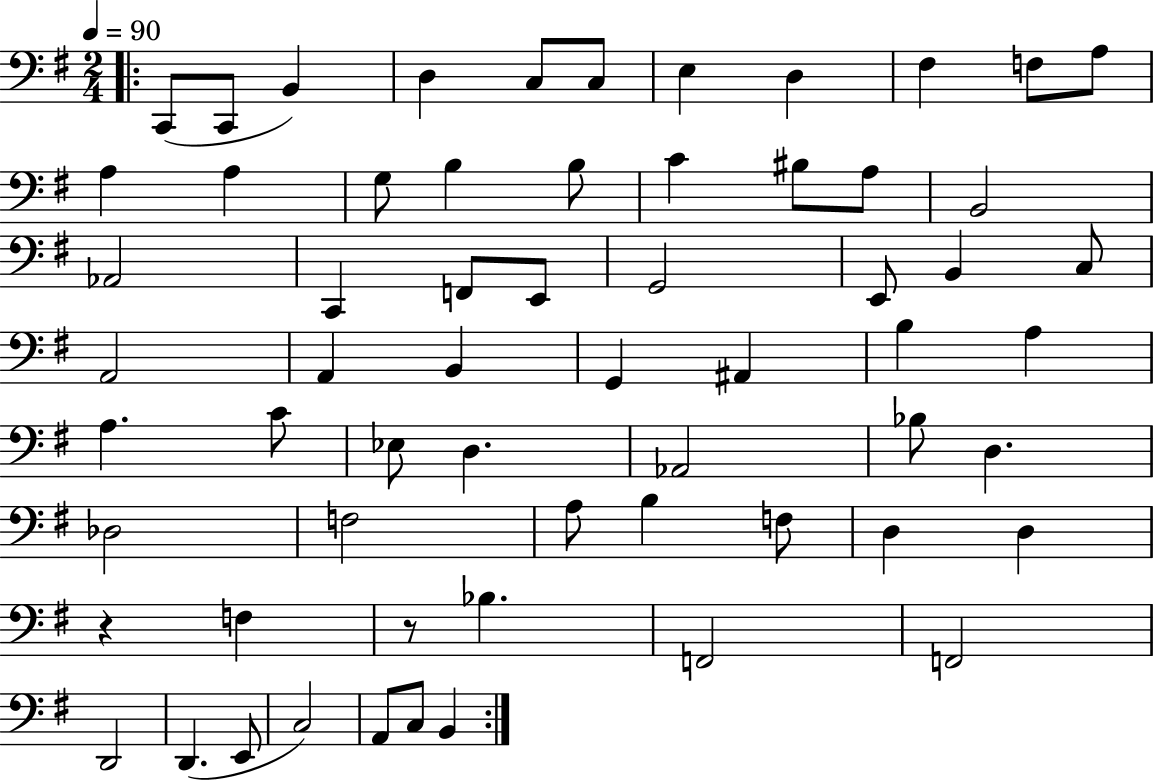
{
  \clef bass
  \numericTimeSignature
  \time 2/4
  \key g \major
  \tempo 4 = 90
  \repeat volta 2 { \bar ".|:" c,8( c,8 b,4) | d4 c8 c8 | e4 d4 | fis4 f8 a8 | \break a4 a4 | g8 b4 b8 | c'4 bis8 a8 | b,2 | \break aes,2 | c,4 f,8 e,8 | g,2 | e,8 b,4 c8 | \break a,2 | a,4 b,4 | g,4 ais,4 | b4 a4 | \break a4. c'8 | ees8 d4. | aes,2 | bes8 d4. | \break des2 | f2 | a8 b4 f8 | d4 d4 | \break r4 f4 | r8 bes4. | f,2 | f,2 | \break d,2 | d,4.( e,8 | c2) | a,8 c8 b,4 | \break }
}